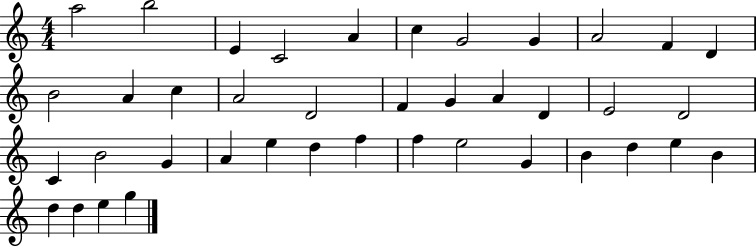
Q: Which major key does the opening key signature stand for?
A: C major